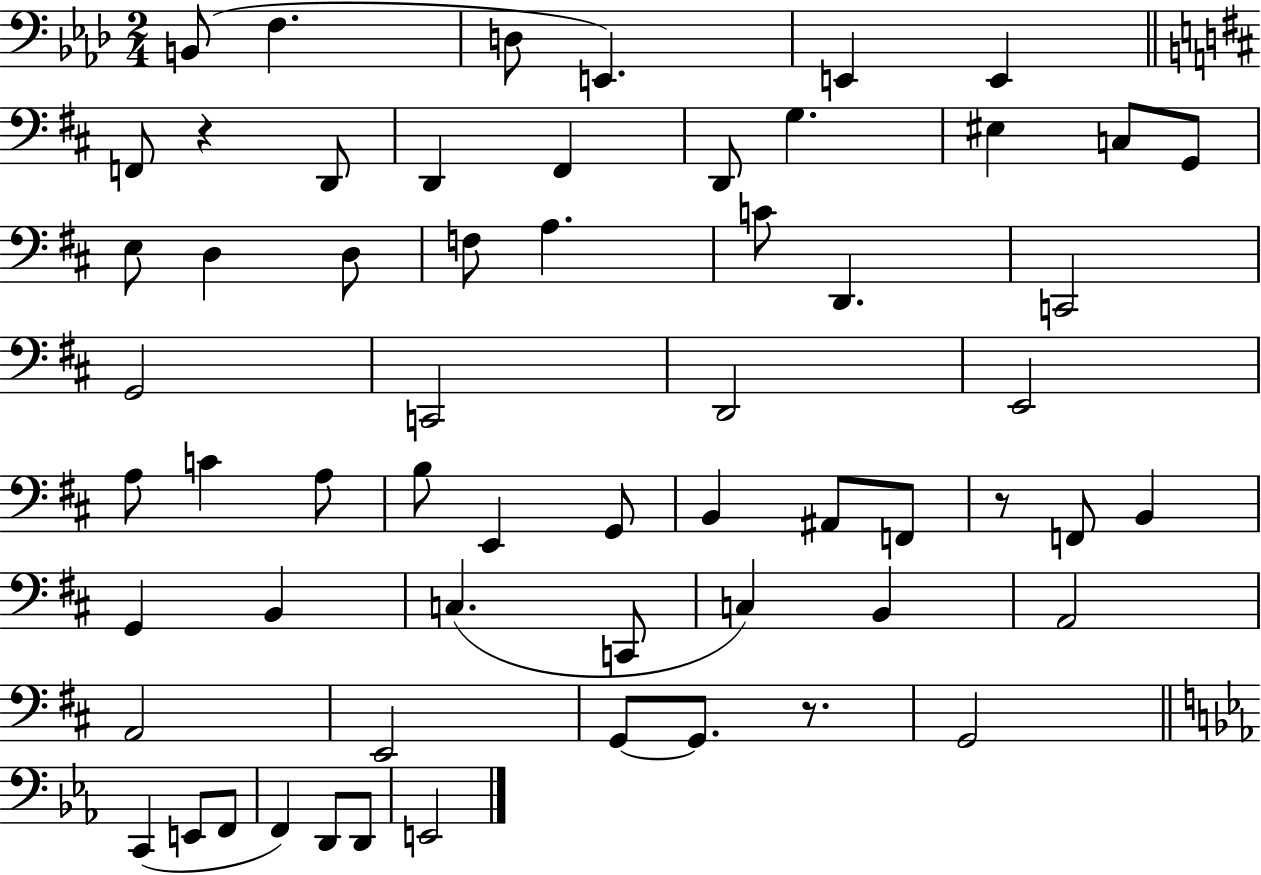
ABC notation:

X:1
T:
M:2/4
L:1/8
K:Ab clef=bass
(=B,, F,3 | =D, =E,,3) | =E,,2 =E,,2 ||
K:Bm clef=bass
=F,, z2 D,, | D,,2 F,,2 | D,, G,3 | ^E,2 =C, G,, |
E, D,2 D, | =F, A,3 | =C D,,3 | =C,,4 |
G,,4 | =C,,4 | D,,4 | E,,4 |
A, =C2 A, | B, E,,2 G,, | B,,2 ^A,, =F,, | z =F,, B,,2 |
G,,2 B,,2 | (=C,3 =C,, | =C,2) B,,2 | A,,4 |
A,,4 | E,,4 | G,,- G,,3/2 z3/2 | G,,4 ||
K:Eb clef=bass
(C,,2 =E,, F,, | F,,2) D,, D,, | =E,,4 |]